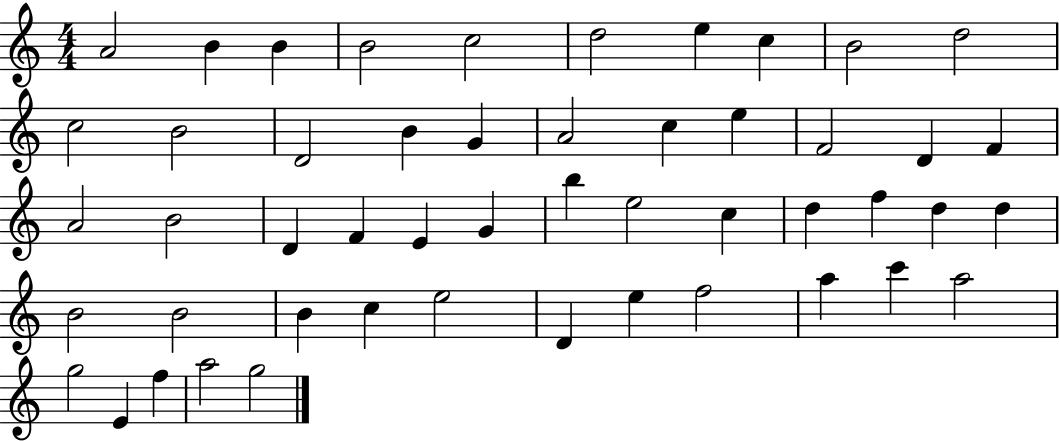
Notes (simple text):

A4/h B4/q B4/q B4/h C5/h D5/h E5/q C5/q B4/h D5/h C5/h B4/h D4/h B4/q G4/q A4/h C5/q E5/q F4/h D4/q F4/q A4/h B4/h D4/q F4/q E4/q G4/q B5/q E5/h C5/q D5/q F5/q D5/q D5/q B4/h B4/h B4/q C5/q E5/h D4/q E5/q F5/h A5/q C6/q A5/h G5/h E4/q F5/q A5/h G5/h